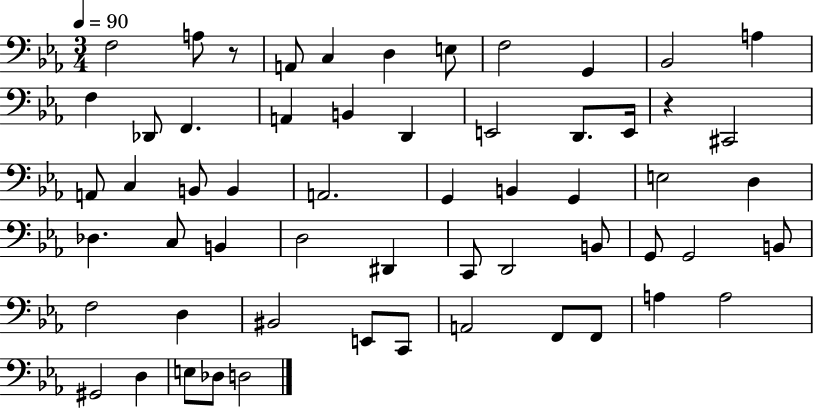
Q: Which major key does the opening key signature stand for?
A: Eb major